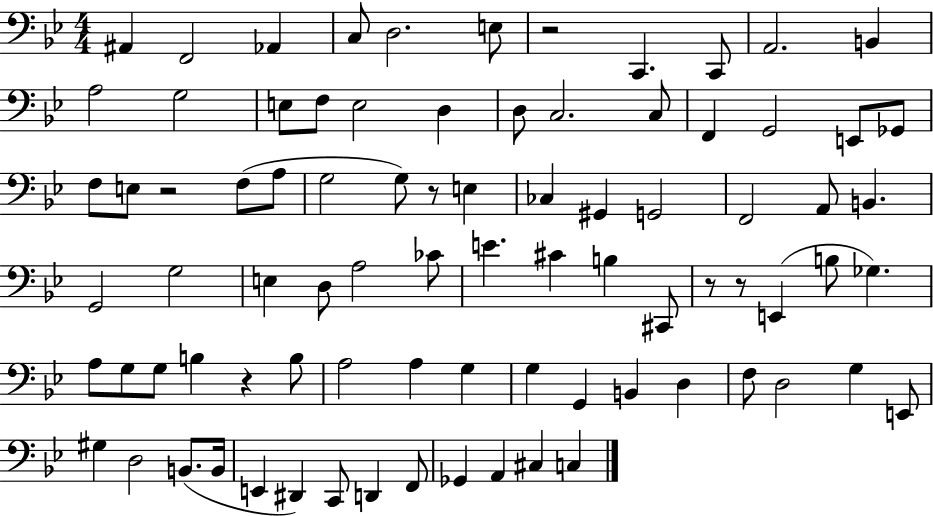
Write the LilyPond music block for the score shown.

{
  \clef bass
  \numericTimeSignature
  \time 4/4
  \key bes \major
  ais,4 f,2 aes,4 | c8 d2. e8 | r2 c,4. c,8 | a,2. b,4 | \break a2 g2 | e8 f8 e2 d4 | d8 c2. c8 | f,4 g,2 e,8 ges,8 | \break f8 e8 r2 f8( a8 | g2 g8) r8 e4 | ces4 gis,4 g,2 | f,2 a,8 b,4. | \break g,2 g2 | e4 d8 a2 ces'8 | e'4. cis'4 b4 cis,8 | r8 r8 e,4( b8 ges4.) | \break a8 g8 g8 b4 r4 b8 | a2 a4 g4 | g4 g,4 b,4 d4 | f8 d2 g4 e,8 | \break gis4 d2 b,8.( b,16 | e,4 dis,4) c,8 d,4 f,8 | ges,4 a,4 cis4 c4 | \bar "|."
}